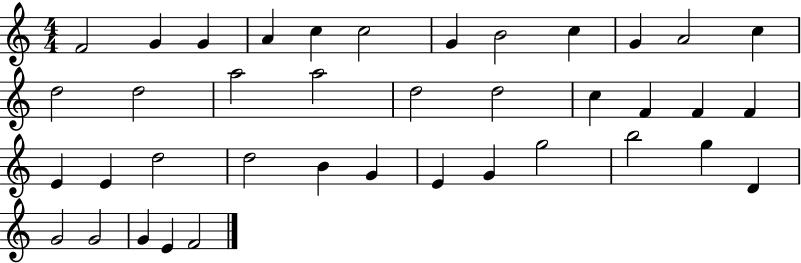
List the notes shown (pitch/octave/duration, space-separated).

F4/h G4/q G4/q A4/q C5/q C5/h G4/q B4/h C5/q G4/q A4/h C5/q D5/h D5/h A5/h A5/h D5/h D5/h C5/q F4/q F4/q F4/q E4/q E4/q D5/h D5/h B4/q G4/q E4/q G4/q G5/h B5/h G5/q D4/q G4/h G4/h G4/q E4/q F4/h